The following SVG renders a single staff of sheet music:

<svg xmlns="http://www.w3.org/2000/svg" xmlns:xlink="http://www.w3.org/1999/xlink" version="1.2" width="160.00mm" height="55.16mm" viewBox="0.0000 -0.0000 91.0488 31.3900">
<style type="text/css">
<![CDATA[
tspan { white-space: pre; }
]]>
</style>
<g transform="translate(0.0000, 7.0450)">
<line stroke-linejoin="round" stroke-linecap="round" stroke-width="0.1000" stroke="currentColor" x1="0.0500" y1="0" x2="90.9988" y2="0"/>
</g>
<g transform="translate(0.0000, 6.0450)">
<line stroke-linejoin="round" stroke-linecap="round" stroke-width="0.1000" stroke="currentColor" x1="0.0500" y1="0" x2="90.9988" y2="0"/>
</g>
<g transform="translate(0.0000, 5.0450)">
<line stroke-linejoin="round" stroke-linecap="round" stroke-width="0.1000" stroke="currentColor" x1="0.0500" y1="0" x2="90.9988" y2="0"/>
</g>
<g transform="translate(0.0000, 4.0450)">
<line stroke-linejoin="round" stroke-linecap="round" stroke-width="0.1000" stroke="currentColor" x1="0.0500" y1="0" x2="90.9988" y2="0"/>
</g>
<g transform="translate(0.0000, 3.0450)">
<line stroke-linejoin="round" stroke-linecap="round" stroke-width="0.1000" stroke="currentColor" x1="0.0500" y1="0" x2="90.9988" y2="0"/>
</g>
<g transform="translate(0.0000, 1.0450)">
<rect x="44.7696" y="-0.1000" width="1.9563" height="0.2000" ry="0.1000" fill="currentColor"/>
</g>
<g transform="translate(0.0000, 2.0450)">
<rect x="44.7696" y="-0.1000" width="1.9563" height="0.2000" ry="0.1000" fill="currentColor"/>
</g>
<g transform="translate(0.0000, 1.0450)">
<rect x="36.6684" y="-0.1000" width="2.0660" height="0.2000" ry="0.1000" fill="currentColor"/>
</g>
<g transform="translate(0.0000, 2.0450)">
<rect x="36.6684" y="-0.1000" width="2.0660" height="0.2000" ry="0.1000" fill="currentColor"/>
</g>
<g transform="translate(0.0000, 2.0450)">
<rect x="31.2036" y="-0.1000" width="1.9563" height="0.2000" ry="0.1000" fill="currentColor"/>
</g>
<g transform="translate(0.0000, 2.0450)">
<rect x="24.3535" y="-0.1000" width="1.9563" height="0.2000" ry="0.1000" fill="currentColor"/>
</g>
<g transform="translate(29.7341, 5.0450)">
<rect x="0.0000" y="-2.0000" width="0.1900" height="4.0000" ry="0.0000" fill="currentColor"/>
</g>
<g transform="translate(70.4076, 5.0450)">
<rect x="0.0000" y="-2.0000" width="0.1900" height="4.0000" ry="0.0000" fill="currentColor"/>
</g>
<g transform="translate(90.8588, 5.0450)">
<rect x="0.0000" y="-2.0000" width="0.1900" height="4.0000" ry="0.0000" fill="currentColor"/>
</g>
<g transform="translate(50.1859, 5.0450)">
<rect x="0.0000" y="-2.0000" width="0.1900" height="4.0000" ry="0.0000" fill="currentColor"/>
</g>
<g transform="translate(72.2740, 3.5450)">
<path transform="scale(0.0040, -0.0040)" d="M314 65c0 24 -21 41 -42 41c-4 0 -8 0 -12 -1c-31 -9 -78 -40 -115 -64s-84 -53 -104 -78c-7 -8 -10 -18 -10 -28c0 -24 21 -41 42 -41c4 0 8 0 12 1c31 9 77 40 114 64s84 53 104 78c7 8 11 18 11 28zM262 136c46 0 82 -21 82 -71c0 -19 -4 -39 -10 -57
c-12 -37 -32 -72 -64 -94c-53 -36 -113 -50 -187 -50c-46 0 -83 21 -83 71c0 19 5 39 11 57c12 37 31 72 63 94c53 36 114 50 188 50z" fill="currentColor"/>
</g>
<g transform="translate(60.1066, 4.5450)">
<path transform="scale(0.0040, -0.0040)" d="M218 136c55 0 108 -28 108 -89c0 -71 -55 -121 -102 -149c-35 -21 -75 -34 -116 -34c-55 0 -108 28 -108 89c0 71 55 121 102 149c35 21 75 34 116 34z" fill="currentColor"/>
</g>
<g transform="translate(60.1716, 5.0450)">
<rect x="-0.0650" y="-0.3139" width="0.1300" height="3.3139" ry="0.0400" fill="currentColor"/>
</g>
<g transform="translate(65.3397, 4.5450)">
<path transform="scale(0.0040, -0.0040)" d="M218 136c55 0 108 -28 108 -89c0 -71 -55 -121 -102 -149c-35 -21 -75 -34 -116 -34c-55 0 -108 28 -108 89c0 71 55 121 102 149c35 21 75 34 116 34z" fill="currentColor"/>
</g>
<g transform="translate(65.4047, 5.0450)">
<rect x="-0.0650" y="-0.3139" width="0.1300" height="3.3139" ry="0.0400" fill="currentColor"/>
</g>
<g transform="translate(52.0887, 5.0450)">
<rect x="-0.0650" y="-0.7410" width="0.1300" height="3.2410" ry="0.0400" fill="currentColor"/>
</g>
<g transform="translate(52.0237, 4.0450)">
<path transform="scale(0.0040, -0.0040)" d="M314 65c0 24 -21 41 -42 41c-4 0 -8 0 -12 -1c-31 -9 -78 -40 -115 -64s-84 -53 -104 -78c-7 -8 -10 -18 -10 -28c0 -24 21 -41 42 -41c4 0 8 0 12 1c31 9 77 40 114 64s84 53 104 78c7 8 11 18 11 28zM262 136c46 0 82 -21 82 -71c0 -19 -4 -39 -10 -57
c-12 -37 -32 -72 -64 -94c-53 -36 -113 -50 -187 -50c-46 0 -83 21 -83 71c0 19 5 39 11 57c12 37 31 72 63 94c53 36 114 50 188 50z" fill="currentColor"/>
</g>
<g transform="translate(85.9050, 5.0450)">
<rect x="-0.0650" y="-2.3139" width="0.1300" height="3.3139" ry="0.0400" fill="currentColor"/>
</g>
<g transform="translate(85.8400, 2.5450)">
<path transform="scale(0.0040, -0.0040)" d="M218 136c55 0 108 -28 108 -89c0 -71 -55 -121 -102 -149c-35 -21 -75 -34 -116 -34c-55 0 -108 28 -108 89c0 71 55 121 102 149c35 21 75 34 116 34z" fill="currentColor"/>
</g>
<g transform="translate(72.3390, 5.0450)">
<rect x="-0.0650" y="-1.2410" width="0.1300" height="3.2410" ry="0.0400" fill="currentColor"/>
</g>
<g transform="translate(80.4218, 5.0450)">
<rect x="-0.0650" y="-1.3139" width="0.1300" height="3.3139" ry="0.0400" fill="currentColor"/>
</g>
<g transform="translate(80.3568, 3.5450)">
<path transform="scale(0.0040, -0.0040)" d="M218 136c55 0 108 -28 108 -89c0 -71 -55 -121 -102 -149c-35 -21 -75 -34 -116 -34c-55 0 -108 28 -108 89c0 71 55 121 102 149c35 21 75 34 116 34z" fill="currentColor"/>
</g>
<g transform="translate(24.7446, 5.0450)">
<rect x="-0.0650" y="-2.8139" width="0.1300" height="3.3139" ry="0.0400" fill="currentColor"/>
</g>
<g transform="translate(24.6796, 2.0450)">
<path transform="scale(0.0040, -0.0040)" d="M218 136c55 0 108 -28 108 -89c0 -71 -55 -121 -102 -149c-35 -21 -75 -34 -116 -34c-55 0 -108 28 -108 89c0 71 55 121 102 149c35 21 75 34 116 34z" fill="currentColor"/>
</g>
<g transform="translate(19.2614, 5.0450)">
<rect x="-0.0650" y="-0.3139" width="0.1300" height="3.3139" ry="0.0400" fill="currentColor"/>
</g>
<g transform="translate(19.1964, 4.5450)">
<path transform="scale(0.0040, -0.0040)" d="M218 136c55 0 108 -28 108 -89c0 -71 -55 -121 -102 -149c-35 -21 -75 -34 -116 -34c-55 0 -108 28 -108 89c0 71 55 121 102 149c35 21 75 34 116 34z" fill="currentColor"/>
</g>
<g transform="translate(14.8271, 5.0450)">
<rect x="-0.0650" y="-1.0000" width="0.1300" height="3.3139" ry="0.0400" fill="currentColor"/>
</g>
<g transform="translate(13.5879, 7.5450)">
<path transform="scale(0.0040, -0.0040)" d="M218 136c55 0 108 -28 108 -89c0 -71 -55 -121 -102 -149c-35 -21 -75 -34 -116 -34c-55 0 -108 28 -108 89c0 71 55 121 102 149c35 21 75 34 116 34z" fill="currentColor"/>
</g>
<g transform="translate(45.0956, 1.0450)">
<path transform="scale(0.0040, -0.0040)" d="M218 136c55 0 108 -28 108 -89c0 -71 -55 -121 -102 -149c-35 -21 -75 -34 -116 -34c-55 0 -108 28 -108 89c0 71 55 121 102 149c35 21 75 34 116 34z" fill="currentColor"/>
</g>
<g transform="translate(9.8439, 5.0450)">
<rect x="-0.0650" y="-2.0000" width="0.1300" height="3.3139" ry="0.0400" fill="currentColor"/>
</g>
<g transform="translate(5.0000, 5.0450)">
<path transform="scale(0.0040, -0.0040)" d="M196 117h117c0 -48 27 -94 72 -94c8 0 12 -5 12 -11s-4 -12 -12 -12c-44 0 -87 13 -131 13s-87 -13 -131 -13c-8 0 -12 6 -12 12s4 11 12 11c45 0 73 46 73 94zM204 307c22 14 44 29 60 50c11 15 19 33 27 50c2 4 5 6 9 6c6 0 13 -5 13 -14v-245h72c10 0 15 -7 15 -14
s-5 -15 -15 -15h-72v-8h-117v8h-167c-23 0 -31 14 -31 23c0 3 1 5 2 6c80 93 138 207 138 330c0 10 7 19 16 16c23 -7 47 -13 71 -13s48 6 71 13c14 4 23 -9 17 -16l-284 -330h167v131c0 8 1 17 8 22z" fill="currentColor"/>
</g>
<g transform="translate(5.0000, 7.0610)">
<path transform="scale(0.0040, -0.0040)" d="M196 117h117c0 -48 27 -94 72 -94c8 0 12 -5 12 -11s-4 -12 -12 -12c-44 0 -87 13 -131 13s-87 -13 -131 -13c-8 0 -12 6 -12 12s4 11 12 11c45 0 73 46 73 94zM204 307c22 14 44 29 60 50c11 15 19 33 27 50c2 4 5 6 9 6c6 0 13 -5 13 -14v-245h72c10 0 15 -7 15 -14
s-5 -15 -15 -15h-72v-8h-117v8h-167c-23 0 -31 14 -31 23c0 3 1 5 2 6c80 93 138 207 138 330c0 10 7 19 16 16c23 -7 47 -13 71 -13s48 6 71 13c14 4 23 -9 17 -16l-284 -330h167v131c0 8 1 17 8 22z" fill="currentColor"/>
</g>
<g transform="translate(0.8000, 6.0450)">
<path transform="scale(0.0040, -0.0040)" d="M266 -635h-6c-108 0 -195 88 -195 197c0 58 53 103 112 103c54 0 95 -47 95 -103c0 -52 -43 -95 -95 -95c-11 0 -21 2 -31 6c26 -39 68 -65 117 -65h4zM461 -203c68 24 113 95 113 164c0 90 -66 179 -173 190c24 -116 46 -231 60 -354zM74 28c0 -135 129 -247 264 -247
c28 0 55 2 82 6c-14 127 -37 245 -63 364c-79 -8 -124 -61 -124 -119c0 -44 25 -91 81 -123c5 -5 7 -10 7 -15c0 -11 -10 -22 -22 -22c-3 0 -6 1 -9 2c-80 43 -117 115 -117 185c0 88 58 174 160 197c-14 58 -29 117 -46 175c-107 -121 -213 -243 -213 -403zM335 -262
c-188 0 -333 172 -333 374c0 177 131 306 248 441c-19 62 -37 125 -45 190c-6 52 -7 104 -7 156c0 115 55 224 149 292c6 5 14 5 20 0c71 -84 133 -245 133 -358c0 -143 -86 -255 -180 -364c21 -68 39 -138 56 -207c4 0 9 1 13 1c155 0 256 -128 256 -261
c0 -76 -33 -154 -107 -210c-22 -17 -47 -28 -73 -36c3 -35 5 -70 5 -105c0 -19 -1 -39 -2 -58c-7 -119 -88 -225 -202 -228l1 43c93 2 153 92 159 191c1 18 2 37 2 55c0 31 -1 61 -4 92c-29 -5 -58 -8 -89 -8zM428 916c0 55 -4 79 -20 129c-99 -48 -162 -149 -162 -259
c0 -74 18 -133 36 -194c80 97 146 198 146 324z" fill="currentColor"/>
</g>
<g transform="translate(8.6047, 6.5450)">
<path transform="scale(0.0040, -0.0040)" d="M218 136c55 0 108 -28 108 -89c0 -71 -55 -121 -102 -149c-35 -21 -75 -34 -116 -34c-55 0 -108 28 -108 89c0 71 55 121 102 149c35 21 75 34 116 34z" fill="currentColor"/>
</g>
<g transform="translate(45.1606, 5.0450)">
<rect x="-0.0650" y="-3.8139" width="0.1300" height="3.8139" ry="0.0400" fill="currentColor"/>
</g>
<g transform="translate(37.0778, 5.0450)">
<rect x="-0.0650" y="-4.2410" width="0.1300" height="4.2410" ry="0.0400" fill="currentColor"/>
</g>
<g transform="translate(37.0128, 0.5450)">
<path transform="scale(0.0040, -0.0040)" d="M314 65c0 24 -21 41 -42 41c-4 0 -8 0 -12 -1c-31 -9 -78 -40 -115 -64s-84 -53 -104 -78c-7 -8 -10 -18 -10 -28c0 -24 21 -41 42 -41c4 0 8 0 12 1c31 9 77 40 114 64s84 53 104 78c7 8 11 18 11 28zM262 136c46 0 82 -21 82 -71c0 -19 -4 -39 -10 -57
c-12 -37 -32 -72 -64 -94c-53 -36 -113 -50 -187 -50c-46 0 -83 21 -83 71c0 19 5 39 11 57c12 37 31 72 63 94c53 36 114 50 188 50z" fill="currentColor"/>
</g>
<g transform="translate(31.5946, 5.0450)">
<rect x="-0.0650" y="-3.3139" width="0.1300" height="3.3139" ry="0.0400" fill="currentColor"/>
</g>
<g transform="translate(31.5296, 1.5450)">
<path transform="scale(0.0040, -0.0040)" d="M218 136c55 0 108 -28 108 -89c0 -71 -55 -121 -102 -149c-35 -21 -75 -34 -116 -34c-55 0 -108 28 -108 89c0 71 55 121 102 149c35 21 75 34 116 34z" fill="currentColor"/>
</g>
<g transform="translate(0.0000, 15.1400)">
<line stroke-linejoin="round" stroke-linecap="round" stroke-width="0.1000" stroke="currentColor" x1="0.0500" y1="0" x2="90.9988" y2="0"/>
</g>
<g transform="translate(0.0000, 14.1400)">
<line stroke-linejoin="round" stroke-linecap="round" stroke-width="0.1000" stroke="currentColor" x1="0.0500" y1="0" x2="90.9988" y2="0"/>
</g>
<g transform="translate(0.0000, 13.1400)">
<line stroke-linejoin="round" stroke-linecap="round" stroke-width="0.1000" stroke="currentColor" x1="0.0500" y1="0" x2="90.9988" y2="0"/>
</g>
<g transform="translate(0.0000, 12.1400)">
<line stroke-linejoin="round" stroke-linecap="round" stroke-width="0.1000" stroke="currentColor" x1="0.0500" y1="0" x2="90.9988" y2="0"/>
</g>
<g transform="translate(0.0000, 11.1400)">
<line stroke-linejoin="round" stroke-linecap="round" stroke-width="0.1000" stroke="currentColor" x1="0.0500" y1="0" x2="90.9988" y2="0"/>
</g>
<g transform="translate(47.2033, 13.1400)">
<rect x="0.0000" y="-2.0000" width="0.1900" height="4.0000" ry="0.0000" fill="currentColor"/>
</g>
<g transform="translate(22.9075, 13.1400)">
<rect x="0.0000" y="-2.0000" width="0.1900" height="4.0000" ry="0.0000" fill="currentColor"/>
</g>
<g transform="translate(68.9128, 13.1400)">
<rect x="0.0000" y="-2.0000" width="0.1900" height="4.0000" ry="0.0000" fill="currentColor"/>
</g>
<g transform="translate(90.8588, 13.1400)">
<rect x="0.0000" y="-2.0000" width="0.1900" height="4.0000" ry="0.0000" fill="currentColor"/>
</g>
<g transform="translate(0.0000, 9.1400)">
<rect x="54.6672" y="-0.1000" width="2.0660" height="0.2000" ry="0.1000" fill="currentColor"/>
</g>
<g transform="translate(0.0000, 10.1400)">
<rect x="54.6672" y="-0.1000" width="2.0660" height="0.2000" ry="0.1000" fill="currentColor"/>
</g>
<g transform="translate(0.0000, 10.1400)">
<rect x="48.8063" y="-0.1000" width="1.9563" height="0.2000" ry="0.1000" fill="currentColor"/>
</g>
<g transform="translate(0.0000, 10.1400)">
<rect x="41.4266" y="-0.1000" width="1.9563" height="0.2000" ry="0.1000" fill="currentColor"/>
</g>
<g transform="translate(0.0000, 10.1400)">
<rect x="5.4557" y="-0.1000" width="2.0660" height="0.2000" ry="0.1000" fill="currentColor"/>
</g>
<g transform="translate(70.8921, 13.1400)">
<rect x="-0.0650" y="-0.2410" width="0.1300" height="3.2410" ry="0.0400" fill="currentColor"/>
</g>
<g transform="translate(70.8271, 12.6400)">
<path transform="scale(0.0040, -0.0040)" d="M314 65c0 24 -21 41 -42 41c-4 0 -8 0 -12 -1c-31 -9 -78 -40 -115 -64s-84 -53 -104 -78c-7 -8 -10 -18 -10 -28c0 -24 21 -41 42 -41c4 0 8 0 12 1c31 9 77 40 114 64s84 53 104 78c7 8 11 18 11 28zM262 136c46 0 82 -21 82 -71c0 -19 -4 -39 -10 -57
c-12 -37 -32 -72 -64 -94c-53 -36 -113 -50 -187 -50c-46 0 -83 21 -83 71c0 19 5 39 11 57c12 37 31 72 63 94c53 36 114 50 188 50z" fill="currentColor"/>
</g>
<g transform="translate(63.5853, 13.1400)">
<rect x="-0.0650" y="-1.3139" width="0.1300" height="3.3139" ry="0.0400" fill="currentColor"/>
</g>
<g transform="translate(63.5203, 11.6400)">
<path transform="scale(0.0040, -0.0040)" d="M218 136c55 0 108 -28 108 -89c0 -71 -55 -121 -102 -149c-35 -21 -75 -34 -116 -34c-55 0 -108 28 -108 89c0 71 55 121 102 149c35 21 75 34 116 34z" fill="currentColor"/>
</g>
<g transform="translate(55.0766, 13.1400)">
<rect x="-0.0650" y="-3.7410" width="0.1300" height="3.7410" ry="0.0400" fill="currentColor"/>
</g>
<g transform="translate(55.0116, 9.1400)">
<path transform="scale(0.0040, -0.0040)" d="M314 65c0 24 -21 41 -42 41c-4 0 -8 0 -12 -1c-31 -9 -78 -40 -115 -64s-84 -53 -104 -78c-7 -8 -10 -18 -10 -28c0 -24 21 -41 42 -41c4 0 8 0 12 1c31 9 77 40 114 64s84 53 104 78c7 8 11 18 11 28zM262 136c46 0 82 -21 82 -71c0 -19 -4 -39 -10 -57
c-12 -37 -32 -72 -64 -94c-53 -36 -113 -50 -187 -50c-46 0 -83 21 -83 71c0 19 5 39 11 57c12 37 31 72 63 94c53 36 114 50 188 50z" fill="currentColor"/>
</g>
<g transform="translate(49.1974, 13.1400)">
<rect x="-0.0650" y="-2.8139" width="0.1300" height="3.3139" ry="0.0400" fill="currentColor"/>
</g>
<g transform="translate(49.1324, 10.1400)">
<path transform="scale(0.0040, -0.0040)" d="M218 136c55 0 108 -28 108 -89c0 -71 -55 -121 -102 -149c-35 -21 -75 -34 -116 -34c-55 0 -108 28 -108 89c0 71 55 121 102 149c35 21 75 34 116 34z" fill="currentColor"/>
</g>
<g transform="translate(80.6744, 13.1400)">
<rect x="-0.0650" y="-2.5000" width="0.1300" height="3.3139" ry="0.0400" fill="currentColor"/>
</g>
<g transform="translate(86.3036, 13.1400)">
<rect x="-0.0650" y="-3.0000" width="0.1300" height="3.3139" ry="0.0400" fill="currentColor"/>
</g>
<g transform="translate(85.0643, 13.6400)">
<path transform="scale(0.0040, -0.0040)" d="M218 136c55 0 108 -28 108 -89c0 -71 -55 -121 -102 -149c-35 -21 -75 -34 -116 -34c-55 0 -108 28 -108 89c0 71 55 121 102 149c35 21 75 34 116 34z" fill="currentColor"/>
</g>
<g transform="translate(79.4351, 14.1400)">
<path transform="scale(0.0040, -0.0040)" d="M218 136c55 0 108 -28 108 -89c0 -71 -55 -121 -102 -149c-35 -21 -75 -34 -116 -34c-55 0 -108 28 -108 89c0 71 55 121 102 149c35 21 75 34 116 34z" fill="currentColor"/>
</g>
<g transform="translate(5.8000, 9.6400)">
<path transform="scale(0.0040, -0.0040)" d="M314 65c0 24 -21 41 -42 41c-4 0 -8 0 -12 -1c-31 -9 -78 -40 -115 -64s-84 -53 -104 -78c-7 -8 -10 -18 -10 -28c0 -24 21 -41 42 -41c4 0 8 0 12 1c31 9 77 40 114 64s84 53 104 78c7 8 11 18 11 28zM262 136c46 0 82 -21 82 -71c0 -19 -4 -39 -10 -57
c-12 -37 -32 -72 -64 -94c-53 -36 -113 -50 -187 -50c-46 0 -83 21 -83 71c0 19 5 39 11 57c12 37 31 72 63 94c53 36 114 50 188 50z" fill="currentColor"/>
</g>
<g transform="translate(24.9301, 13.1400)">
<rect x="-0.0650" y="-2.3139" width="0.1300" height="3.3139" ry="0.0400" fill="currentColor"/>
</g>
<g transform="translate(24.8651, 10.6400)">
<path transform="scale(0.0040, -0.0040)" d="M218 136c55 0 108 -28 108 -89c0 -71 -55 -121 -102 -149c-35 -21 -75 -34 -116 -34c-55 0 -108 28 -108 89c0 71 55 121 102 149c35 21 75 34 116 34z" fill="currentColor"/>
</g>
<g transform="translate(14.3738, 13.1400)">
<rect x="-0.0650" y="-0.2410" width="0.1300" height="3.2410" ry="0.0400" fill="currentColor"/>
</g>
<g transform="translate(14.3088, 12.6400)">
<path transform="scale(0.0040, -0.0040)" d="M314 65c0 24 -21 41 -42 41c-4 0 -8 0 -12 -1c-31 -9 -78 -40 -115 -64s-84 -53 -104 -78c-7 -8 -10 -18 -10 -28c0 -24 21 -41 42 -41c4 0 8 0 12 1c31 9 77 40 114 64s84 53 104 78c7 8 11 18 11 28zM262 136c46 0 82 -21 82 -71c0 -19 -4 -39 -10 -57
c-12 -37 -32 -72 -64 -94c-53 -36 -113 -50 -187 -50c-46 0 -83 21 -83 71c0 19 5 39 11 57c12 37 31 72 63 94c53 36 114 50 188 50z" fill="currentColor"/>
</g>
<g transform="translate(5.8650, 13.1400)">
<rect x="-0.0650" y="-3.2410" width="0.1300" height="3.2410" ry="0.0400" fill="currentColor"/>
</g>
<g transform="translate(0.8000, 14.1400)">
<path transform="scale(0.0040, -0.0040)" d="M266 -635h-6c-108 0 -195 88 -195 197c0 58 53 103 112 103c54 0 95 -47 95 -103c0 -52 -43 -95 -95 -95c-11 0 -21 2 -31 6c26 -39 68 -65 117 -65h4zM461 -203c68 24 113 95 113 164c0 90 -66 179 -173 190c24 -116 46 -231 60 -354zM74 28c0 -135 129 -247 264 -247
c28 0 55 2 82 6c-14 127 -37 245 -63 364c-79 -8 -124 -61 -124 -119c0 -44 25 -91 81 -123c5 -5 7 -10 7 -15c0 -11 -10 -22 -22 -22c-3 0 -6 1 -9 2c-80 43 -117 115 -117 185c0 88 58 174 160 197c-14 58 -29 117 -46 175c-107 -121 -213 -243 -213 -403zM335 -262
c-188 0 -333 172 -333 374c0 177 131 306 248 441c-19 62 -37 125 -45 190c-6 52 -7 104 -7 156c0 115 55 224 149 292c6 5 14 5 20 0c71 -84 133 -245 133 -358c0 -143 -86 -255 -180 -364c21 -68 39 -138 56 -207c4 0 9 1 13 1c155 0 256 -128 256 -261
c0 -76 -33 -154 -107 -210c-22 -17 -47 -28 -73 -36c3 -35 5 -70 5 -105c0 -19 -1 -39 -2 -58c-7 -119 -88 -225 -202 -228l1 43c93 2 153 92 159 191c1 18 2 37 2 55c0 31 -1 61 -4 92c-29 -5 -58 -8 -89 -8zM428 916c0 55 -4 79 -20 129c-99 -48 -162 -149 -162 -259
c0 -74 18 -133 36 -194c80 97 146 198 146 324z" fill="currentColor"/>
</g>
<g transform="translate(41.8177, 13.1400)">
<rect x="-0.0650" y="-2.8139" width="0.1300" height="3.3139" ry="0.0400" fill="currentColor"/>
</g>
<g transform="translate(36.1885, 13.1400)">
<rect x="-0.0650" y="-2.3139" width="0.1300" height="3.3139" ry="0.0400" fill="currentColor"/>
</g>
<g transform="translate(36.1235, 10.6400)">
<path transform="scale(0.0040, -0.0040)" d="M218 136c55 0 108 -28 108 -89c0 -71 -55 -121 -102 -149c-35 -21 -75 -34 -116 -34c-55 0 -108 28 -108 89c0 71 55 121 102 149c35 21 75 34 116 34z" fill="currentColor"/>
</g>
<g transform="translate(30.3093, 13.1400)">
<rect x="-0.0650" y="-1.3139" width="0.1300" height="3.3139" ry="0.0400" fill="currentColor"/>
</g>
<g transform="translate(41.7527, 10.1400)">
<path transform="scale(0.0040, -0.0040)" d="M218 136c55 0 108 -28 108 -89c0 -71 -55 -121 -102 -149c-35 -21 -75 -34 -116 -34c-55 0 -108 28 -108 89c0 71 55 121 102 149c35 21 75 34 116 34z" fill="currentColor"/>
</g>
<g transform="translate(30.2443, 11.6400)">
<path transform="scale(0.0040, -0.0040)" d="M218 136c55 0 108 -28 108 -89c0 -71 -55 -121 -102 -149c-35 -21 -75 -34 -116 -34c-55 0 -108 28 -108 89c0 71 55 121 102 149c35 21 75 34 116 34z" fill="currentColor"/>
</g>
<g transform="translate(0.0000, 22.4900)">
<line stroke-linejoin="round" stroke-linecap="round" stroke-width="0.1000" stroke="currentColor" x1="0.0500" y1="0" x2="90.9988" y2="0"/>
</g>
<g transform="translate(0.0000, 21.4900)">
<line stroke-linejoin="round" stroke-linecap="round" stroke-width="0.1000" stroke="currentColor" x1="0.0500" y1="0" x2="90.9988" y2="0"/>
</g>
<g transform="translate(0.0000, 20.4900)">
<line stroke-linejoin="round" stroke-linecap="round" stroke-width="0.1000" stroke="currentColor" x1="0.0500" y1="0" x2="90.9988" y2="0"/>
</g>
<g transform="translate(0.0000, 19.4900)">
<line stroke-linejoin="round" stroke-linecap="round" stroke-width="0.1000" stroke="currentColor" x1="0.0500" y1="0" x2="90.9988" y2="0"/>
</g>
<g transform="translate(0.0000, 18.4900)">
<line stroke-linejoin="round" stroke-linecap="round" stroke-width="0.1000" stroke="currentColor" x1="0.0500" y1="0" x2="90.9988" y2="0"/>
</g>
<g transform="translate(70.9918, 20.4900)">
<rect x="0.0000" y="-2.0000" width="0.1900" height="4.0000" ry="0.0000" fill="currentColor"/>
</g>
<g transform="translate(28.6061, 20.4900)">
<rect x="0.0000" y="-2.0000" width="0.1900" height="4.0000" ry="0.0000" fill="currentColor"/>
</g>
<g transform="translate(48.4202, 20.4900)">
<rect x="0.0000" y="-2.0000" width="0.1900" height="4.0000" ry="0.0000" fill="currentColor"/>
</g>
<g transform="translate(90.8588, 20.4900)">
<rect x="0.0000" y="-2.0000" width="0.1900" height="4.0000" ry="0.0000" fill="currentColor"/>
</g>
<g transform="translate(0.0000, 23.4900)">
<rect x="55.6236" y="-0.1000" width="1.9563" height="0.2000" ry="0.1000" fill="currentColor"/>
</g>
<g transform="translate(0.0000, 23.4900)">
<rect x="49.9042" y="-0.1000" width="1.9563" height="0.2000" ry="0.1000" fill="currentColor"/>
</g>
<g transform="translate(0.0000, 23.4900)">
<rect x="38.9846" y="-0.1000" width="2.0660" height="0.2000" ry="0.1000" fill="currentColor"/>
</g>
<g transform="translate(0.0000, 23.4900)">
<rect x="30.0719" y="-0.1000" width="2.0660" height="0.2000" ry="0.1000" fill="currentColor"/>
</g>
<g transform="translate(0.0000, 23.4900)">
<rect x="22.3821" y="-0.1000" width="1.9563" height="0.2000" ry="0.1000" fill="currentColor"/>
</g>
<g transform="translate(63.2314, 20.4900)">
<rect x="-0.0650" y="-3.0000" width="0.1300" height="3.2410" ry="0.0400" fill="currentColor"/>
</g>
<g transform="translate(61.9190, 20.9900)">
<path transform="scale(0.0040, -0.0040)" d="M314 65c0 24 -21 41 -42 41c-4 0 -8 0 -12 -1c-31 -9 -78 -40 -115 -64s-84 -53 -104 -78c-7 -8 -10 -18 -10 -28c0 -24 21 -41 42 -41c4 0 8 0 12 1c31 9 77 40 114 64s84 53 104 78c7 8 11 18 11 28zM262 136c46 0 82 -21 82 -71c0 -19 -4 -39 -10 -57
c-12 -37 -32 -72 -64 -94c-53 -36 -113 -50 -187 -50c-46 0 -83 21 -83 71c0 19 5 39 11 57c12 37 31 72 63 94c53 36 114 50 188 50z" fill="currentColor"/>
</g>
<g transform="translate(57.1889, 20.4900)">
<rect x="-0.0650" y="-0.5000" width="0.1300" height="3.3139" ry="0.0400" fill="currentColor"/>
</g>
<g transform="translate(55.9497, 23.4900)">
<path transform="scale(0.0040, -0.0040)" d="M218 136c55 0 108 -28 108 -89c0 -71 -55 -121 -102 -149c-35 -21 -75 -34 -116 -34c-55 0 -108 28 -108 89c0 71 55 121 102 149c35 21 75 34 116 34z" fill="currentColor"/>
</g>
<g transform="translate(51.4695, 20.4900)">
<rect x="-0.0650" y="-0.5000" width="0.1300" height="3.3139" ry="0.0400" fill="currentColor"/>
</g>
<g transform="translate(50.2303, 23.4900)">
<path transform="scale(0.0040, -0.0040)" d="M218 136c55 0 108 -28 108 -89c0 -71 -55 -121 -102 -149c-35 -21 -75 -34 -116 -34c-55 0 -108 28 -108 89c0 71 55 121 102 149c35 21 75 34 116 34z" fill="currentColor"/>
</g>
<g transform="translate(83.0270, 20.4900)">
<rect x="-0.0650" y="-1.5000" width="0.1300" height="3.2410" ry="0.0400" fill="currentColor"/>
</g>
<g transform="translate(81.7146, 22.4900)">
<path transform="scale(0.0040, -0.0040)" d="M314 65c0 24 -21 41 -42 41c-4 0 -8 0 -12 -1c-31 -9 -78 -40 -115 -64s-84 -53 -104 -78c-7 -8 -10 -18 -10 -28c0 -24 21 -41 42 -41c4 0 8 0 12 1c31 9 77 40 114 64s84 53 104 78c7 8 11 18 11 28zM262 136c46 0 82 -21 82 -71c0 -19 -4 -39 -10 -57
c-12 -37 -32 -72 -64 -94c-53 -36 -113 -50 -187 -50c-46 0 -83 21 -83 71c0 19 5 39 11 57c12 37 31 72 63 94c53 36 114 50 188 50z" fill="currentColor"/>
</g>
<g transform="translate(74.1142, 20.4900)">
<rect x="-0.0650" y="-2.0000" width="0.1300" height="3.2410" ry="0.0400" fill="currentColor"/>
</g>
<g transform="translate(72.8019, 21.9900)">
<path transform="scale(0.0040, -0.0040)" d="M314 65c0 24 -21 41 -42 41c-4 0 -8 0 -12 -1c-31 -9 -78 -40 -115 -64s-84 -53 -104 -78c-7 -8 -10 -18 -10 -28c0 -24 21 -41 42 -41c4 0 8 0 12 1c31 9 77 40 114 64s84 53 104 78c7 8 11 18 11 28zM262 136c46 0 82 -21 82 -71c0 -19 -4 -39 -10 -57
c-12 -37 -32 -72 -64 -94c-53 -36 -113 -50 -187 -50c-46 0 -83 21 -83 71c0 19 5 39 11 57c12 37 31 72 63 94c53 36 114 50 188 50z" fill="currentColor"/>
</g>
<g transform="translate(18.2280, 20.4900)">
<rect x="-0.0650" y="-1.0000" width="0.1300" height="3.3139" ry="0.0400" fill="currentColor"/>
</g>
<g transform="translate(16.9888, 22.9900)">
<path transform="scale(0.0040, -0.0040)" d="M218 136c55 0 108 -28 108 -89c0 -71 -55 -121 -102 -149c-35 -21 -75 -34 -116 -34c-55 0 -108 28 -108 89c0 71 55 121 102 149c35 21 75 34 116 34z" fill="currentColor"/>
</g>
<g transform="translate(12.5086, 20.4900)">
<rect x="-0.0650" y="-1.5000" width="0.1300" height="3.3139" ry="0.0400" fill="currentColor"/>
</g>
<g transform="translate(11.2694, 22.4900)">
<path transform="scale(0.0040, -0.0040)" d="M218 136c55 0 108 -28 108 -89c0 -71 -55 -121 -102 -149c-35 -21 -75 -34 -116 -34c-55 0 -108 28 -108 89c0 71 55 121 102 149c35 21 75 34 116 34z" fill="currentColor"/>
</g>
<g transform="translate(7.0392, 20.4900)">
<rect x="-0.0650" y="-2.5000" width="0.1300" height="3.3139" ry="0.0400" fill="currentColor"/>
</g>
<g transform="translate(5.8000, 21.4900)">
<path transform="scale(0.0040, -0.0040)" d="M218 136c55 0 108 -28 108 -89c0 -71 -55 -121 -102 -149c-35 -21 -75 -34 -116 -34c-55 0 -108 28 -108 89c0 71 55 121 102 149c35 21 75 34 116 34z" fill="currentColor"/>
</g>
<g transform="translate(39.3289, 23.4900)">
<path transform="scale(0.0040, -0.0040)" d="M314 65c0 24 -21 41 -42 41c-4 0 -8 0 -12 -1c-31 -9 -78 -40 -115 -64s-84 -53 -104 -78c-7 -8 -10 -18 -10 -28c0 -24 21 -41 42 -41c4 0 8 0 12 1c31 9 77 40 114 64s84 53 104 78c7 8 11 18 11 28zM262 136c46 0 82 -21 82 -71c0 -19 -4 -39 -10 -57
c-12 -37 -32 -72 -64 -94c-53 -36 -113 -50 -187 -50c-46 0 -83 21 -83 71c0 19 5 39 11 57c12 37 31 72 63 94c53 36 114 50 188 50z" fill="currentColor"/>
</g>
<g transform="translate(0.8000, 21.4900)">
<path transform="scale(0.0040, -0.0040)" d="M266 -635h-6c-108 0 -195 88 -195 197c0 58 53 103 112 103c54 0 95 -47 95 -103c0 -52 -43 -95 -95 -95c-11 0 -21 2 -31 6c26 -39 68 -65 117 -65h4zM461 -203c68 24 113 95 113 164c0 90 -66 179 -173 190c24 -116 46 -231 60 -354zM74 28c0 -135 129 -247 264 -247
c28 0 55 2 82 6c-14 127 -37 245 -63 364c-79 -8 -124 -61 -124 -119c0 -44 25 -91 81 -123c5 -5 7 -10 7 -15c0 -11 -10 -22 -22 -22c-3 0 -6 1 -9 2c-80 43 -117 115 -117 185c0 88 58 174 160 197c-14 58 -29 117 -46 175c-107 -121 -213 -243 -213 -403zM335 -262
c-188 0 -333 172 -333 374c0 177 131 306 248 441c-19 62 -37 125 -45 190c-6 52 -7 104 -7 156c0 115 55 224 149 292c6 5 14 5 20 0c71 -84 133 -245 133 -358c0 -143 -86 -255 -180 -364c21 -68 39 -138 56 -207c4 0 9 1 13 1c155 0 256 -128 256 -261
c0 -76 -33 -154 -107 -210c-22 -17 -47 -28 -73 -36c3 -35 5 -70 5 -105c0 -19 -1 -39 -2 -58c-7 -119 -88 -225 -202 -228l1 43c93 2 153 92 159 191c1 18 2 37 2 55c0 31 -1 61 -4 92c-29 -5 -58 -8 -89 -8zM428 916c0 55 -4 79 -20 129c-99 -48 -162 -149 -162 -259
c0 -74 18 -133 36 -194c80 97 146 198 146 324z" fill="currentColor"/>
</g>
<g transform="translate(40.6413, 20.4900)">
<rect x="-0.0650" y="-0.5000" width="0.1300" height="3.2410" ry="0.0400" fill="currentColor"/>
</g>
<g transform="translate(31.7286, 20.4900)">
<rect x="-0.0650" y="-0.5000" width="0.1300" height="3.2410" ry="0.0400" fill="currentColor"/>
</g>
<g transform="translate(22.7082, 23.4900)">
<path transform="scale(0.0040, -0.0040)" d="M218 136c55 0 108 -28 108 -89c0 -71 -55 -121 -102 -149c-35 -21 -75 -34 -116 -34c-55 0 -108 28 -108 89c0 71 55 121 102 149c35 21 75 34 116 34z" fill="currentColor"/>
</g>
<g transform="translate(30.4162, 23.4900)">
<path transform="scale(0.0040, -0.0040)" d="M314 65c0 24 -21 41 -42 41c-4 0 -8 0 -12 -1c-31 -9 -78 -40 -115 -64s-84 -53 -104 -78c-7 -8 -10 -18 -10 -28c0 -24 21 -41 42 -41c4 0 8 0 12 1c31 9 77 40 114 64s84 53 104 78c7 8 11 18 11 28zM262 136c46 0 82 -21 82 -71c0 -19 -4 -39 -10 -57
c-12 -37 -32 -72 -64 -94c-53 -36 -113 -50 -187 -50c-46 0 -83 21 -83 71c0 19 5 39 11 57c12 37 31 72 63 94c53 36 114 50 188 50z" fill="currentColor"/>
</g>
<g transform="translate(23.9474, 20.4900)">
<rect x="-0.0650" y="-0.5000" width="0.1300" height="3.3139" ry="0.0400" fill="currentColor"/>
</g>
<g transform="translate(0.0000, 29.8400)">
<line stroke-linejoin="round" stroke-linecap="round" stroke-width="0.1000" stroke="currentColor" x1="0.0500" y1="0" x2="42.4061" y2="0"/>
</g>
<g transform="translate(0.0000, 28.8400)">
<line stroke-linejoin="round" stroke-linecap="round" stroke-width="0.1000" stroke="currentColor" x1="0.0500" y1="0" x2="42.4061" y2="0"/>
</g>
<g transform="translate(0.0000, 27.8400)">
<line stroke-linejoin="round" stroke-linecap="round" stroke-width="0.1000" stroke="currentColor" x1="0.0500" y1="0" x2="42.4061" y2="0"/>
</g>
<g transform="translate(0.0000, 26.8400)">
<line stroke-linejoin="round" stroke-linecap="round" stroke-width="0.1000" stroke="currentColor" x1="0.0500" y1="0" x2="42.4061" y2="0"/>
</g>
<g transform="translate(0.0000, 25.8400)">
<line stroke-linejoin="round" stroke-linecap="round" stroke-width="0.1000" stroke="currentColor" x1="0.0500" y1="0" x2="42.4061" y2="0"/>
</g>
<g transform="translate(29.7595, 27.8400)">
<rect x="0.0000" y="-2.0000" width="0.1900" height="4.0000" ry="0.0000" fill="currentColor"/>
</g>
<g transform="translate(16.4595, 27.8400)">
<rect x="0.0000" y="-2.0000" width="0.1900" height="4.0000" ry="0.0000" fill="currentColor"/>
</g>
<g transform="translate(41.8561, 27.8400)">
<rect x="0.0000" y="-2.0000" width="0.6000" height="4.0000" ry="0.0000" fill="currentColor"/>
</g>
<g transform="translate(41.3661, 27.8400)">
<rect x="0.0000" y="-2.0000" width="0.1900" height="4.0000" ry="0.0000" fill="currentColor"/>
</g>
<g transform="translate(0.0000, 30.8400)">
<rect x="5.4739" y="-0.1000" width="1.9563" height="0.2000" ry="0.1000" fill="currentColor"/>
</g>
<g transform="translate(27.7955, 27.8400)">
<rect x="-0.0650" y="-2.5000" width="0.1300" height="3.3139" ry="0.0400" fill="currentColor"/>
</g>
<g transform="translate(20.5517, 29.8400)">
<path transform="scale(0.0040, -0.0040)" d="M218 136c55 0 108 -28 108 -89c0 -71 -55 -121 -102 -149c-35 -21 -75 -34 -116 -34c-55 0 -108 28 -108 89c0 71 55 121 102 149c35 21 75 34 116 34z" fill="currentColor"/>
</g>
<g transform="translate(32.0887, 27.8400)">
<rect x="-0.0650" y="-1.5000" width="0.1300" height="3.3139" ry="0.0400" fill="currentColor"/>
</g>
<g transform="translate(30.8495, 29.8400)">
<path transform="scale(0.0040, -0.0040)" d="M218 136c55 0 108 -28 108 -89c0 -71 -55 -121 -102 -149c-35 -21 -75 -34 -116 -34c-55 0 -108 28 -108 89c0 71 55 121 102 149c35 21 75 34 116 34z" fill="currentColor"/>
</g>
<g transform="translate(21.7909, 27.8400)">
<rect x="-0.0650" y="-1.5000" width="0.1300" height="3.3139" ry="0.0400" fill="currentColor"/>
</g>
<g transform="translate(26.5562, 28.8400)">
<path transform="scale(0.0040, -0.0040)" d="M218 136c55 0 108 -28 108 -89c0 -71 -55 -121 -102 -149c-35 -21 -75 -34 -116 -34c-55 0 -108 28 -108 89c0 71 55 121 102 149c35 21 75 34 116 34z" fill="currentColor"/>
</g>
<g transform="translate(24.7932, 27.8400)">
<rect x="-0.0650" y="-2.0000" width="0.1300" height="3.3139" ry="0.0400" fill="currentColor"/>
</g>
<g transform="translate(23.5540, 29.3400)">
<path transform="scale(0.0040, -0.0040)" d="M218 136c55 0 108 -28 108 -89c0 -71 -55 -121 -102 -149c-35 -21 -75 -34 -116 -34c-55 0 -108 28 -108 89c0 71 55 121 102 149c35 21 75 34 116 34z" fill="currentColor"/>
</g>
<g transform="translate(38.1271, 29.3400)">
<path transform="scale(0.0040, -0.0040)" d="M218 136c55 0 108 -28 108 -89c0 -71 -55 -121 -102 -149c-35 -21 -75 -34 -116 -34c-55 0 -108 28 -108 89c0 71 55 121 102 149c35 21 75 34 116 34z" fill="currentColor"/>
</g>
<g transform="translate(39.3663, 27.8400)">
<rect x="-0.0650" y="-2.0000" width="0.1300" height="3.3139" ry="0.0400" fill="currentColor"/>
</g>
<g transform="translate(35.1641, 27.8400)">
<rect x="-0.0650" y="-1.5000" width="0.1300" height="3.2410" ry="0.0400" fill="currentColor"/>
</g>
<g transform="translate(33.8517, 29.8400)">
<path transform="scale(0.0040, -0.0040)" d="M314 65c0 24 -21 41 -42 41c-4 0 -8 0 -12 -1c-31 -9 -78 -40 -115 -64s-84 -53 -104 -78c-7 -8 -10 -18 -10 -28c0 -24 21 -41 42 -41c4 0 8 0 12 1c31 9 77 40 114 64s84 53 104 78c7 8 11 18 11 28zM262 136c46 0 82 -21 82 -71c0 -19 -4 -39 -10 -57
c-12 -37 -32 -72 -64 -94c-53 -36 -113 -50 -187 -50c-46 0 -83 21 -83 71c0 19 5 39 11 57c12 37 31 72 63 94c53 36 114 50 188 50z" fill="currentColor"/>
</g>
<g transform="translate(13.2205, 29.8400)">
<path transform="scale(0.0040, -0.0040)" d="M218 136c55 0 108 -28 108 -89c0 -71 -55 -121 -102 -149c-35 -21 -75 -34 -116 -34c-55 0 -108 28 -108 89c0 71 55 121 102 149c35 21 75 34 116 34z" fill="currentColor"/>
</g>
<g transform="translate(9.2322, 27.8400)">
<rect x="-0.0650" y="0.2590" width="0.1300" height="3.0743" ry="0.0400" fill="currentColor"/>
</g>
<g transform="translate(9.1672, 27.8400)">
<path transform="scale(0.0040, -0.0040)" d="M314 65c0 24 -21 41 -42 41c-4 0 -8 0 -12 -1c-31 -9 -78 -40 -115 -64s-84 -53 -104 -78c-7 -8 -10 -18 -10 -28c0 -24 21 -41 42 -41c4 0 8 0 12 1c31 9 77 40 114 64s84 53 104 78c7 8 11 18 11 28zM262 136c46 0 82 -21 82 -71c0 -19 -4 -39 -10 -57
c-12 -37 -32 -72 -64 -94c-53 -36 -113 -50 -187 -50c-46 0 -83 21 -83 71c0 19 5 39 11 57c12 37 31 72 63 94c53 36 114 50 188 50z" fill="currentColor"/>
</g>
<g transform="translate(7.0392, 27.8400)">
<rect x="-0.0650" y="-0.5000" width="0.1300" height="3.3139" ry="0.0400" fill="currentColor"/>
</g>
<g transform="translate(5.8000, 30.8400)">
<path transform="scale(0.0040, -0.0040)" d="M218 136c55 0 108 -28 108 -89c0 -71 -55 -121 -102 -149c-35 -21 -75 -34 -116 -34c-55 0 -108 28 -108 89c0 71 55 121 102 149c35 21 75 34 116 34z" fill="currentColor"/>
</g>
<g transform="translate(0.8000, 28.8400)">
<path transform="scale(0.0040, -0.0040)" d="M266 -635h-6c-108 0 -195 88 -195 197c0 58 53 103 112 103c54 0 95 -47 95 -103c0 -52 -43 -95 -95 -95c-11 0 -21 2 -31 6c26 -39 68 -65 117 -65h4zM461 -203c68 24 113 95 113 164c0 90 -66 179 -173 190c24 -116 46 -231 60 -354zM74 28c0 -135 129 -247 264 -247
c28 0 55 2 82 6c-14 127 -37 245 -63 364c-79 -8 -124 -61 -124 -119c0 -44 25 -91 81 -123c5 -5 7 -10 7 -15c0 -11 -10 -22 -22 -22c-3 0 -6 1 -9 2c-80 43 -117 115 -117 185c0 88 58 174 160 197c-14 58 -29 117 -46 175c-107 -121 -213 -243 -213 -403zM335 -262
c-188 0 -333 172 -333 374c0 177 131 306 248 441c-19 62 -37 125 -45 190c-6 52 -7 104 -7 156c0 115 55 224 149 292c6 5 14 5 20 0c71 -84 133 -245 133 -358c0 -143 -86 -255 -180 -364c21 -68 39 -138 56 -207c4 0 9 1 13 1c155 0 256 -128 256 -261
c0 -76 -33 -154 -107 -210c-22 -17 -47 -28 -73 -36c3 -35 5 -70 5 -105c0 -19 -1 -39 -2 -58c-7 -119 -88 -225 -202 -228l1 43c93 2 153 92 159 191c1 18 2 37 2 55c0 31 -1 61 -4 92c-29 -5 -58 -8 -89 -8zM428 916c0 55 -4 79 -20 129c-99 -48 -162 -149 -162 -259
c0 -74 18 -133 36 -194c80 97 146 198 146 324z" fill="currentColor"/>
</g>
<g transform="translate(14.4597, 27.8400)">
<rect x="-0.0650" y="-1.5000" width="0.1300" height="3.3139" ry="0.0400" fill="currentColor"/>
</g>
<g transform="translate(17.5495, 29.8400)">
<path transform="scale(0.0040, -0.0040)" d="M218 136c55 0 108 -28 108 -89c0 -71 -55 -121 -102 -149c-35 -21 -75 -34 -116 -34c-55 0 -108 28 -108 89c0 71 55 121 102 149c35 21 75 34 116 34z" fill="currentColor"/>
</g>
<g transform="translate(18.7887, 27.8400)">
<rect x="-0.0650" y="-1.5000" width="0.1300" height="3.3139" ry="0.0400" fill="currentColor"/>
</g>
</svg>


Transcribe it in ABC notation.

X:1
T:
M:4/4
L:1/8
K:C
F2 D2 c2 a2 | b2 d'4 c'2 | d4 c2 c2 | e4 e2 g2 |
b4 c4 | g2 e2 g2 a2 | a2 c'4 e2 | c4 G2 A2 |
G2 E2 D2 C2 | C4 C4 | C2 C2 A4 | F4 E4 |
C2 B4 E2 | E2 E2 F2 G2 | E2 E4 F2 |]